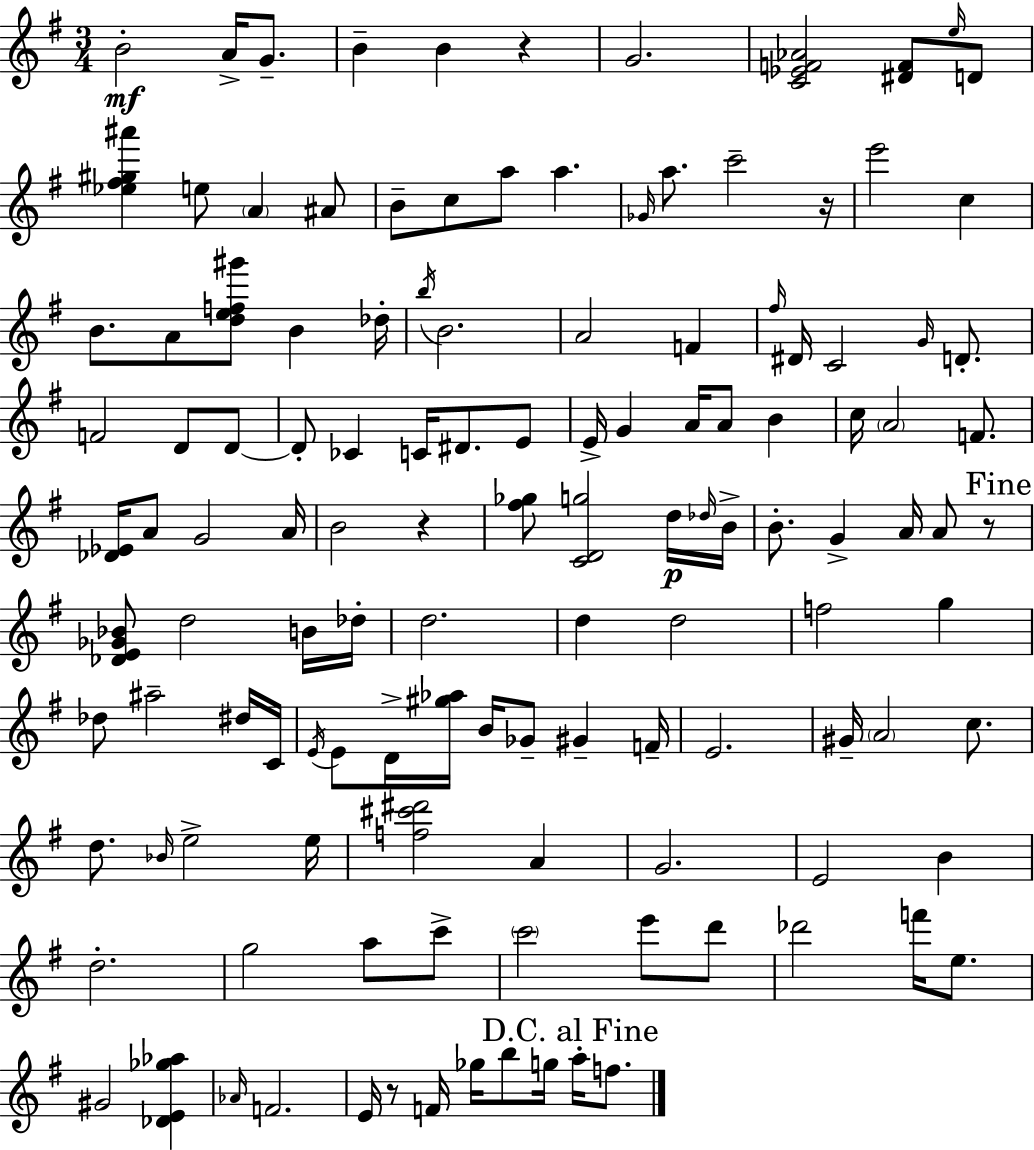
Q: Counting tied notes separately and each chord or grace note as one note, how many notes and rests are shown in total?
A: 127